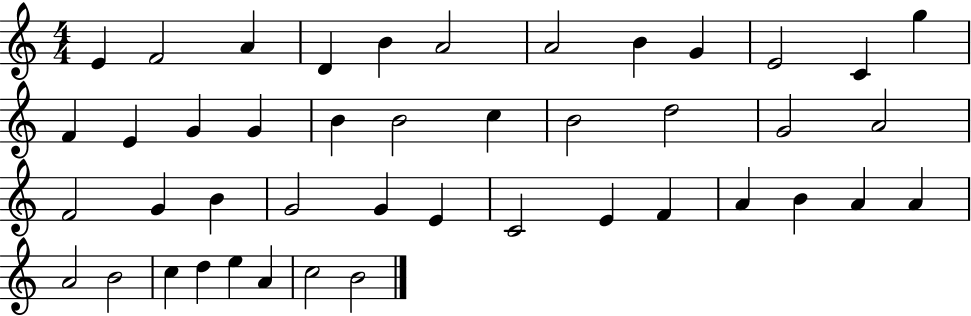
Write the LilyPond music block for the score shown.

{
  \clef treble
  \numericTimeSignature
  \time 4/4
  \key c \major
  e'4 f'2 a'4 | d'4 b'4 a'2 | a'2 b'4 g'4 | e'2 c'4 g''4 | \break f'4 e'4 g'4 g'4 | b'4 b'2 c''4 | b'2 d''2 | g'2 a'2 | \break f'2 g'4 b'4 | g'2 g'4 e'4 | c'2 e'4 f'4 | a'4 b'4 a'4 a'4 | \break a'2 b'2 | c''4 d''4 e''4 a'4 | c''2 b'2 | \bar "|."
}